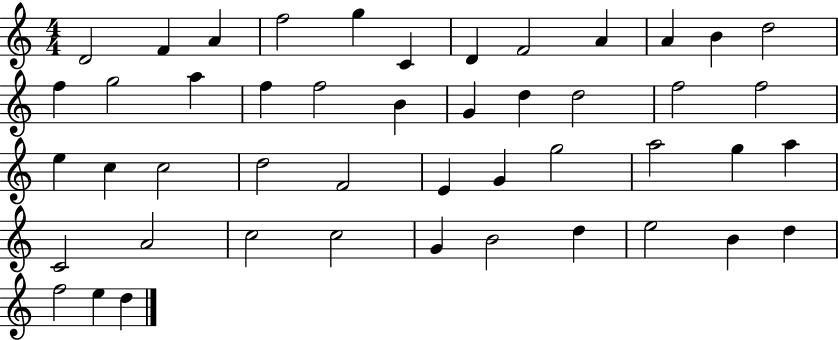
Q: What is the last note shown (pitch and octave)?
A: D5